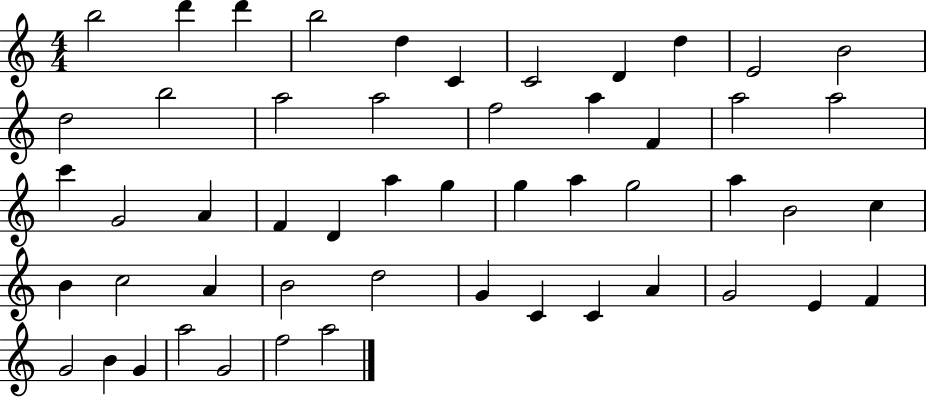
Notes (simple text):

B5/h D6/q D6/q B5/h D5/q C4/q C4/h D4/q D5/q E4/h B4/h D5/h B5/h A5/h A5/h F5/h A5/q F4/q A5/h A5/h C6/q G4/h A4/q F4/q D4/q A5/q G5/q G5/q A5/q G5/h A5/q B4/h C5/q B4/q C5/h A4/q B4/h D5/h G4/q C4/q C4/q A4/q G4/h E4/q F4/q G4/h B4/q G4/q A5/h G4/h F5/h A5/h